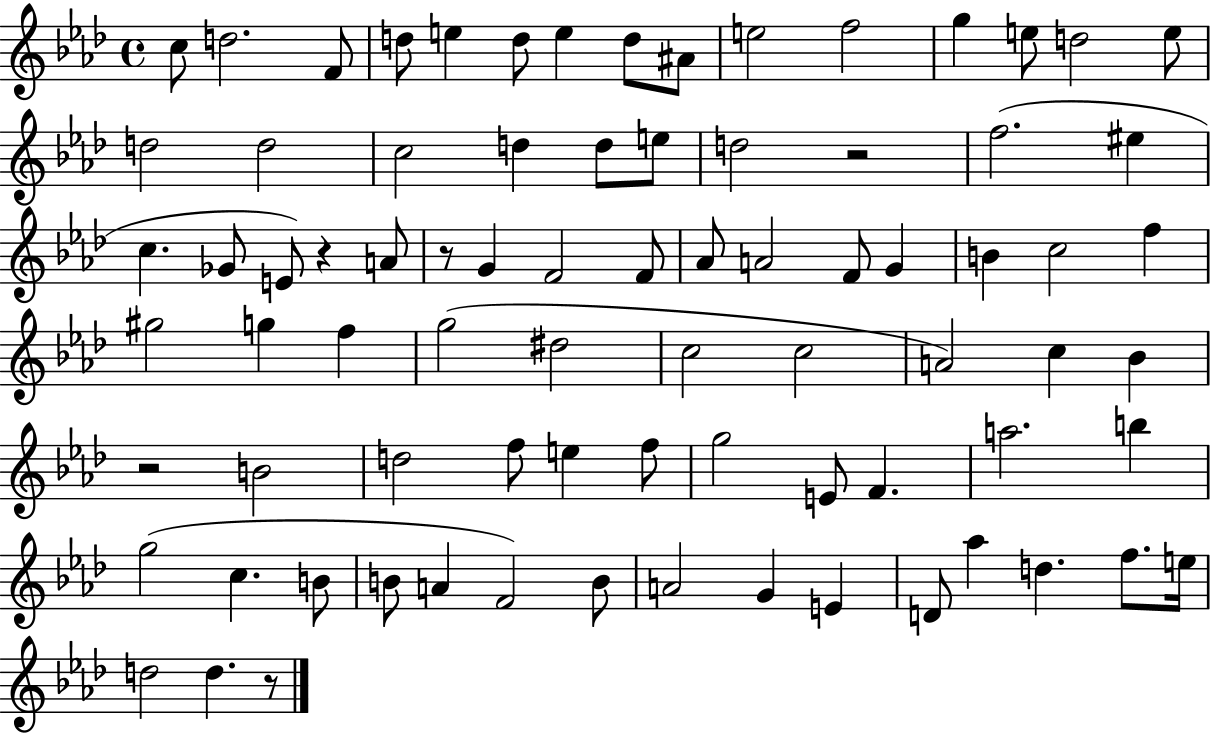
{
  \clef treble
  \time 4/4
  \defaultTimeSignature
  \key aes \major
  c''8 d''2. f'8 | d''8 e''4 d''8 e''4 d''8 ais'8 | e''2 f''2 | g''4 e''8 d''2 e''8 | \break d''2 d''2 | c''2 d''4 d''8 e''8 | d''2 r2 | f''2.( eis''4 | \break c''4. ges'8 e'8) r4 a'8 | r8 g'4 f'2 f'8 | aes'8 a'2 f'8 g'4 | b'4 c''2 f''4 | \break gis''2 g''4 f''4 | g''2( dis''2 | c''2 c''2 | a'2) c''4 bes'4 | \break r2 b'2 | d''2 f''8 e''4 f''8 | g''2 e'8 f'4. | a''2. b''4 | \break g''2( c''4. b'8 | b'8 a'4 f'2) b'8 | a'2 g'4 e'4 | d'8 aes''4 d''4. f''8. e''16 | \break d''2 d''4. r8 | \bar "|."
}